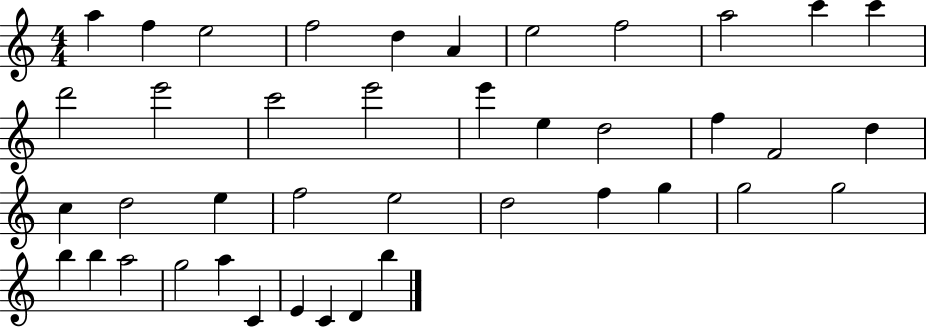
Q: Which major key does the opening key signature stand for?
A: C major